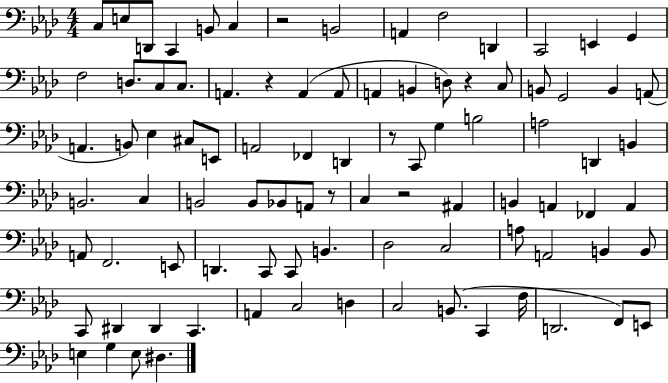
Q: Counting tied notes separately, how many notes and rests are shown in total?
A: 91